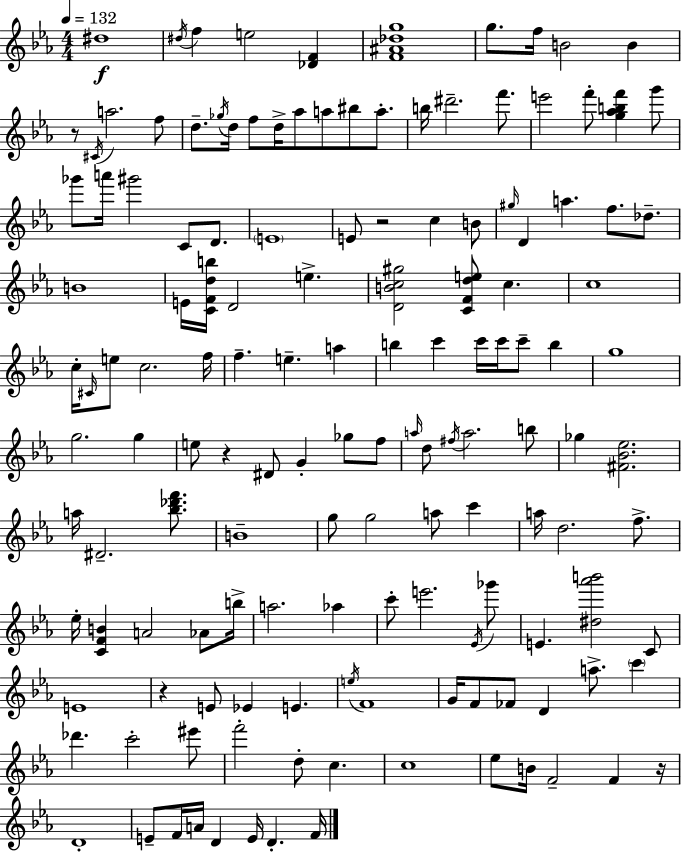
{
  \clef treble
  \numericTimeSignature
  \time 4/4
  \key c \minor
  \tempo 4 = 132
  dis''1\f | \acciaccatura { dis''16 } f''4 e''2 <des' f'>4 | <f' ais' des'' g''>1 | g''8. f''16 b'2 b'4 | \break r8 \acciaccatura { cis'16 } a''2. f''8 | d''8.-- \acciaccatura { ges''16 } d''16 f''8 d''16-> aes''8 a''8 bis''8 a''8.-. | b''16 dis'''2.-- f'''8. | e'''2 f'''8-. <g'' aes'' b'' f'''>4 g'''8 | \break ges'''8 a'''16 gis'''2 c'8 d'8. | \parenthesize e'1 | e'8 r2 c''4 b'8 | \grace { gis''16 } d'4 a''4. f''8. des''8.-- | \break b'1 | e'16 <c' f' d'' b''>16 d'2 e''4.-> | <d' b' c'' gis''>2 <c' f' d'' e''>8 c''4. | c''1 | \break c''16-. \grace { cis'16 } e''8 c''2. f''16 | f''4.-- e''4.-- a''4 | b''4 c'''4 c'''16 c'''16 c'''8-- b''4 | g''1 | \break g''2. g''4 | e''8 r4 dis'8 g'4-. ges''8 f''8 | \grace { a''16 } d''8 \acciaccatura { fis''16 } a''2. b''8 | ges''4 <fis' bes' ees''>2. | \break a''16 dis'2.-- <bes'' des''' f'''>8. | b'1-- | g''8 g''2 a''8 c'''4 | a''16 d''2. f''8.-> | \break ees''16-. <c' f' b'>4 a'2 aes'8 b''16-> | a''2. aes''4 | c'''8-. e'''2. \acciaccatura { ees'16 } ges'''8 | e'4. <dis'' aes''' b'''>2 c'8 | \break e'1 | r4 e'8 ees'4 e'4. | \acciaccatura { e''16 } f'1 | g'16 f'8 fes'8 d'4 a''8.-> \parenthesize c'''4 | \break des'''4. c'''2-. eis'''8 | f'''2-. d''8-. c''4. | c''1 | ees''8 b'16 f'2-- f'4 r16 | \break d'1-. | e'8-- f'16 a'16 d'4 e'16 d'4.-. f'16 | \bar "|."
}